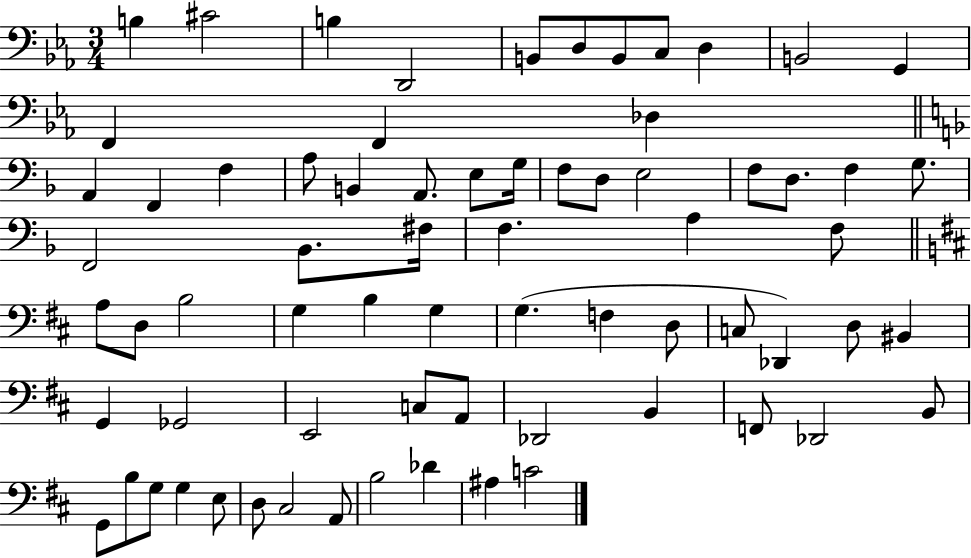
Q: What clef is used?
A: bass